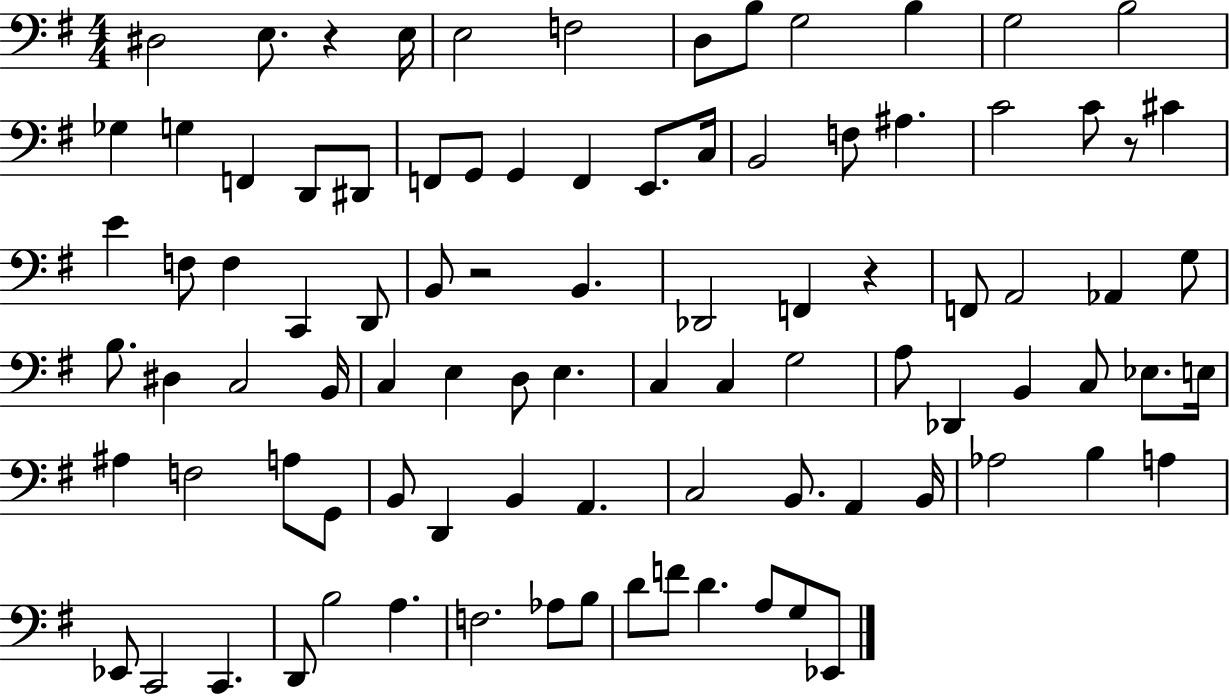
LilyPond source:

{
  \clef bass
  \numericTimeSignature
  \time 4/4
  \key g \major
  dis2 e8. r4 e16 | e2 f2 | d8 b8 g2 b4 | g2 b2 | \break ges4 g4 f,4 d,8 dis,8 | f,8 g,8 g,4 f,4 e,8. c16 | b,2 f8 ais4. | c'2 c'8 r8 cis'4 | \break e'4 f8 f4 c,4 d,8 | b,8 r2 b,4. | des,2 f,4 r4 | f,8 a,2 aes,4 g8 | \break b8. dis4 c2 b,16 | c4 e4 d8 e4. | c4 c4 g2 | a8 des,4 b,4 c8 ees8. e16 | \break ais4 f2 a8 g,8 | b,8 d,4 b,4 a,4. | c2 b,8. a,4 b,16 | aes2 b4 a4 | \break ees,8 c,2 c,4. | d,8 b2 a4. | f2. aes8 b8 | d'8 f'8 d'4. a8 g8 ees,8 | \break \bar "|."
}